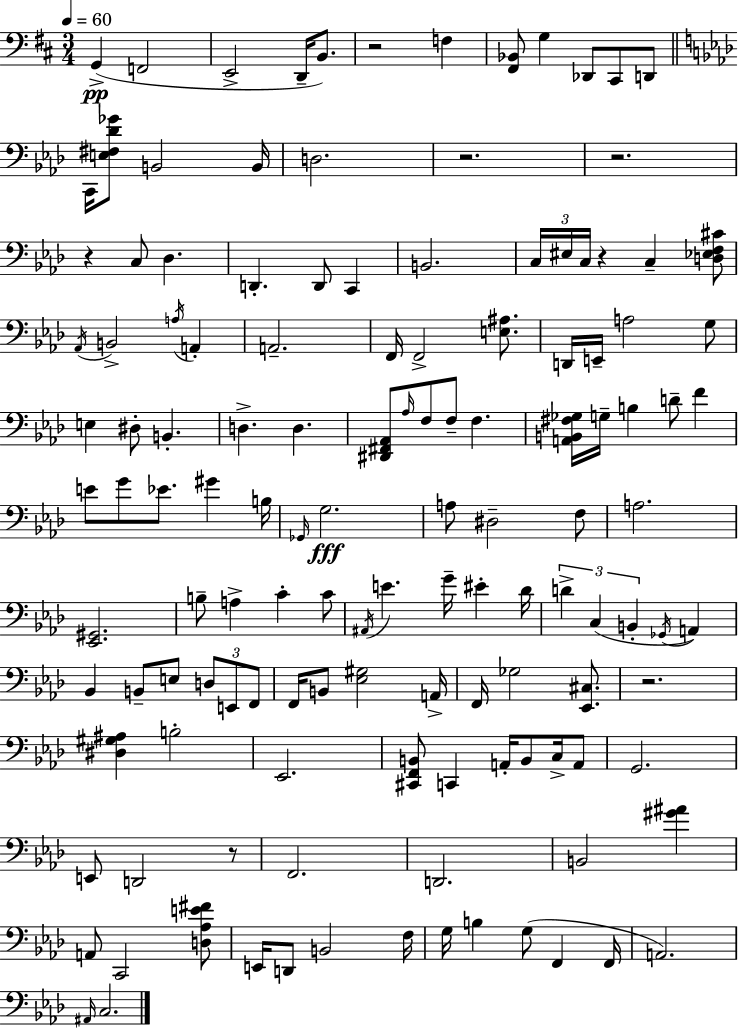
{
  \clef bass
  \numericTimeSignature
  \time 3/4
  \key d \major
  \tempo 4 = 60
  g,4->(\pp f,2 | e,2-> d,16-- b,8.) | r2 f4 | <fis, bes,>8 g4 des,8 cis,8 d,8 | \break \bar "||" \break \key aes \major c,16 <e fis des' ges'>8 b,2 b,16 | d2. | r2. | r2. | \break r4 c8 des4. | d,4.-. d,8 c,4 | b,2. | \tuplet 3/2 { c16 eis16 c16 } r4 c4-- <d ees f cis'>8 | \break \acciaccatura { aes,16 } b,2-> \acciaccatura { a16 } a,4-. | a,2.-- | f,16 f,2-> <e ais>8. | d,16 e,16-- a2 g8 | \break e4 dis8-. b,4.-. | d4.-> d4. | <dis, fis, aes,>8 \grace { aes16 } f8 f8-- f4. | <a, b, fis ges>16 g16-- b4 d'8-- f'4 | \break e'8 g'8 ees'8. gis'4 b16 | \grace { ges,16 } g2.\fff | a8 dis2-- f8 | a2. | \break <ees, gis,>2. | b8-- a4-> c'4-. c'8 | \acciaccatura { ais,16 } e'4. g'16-- eis'4-. des'16 | \tuplet 3/2 { d'4-> c4( b,4-. } \acciaccatura { ges,16 }) a,4 | \break bes,4 b,8-- e8 \tuplet 3/2 { d8 e,8 f,8 } | f,16 b,8 <ees gis>2 a,16-> | f,16 ges2 <ees, cis>8. | r2. | \break <dis gis ais>4 b2-. | ees,2. | <cis, f, b,>8 c,4 a,16-. b,8 c16-> a,8 | g,2. | \break e,8 d,2 r8 | f,2. | d,2. | b,2 <gis' ais'>4 | \break a,8 c,2 <d aes e' fis'>8 | e,16 d,8 b,2 f16 | g16 b4 g8( f,4 f,16 | a,2.) | \break \grace { ais,16 } c2. | \bar "|."
}